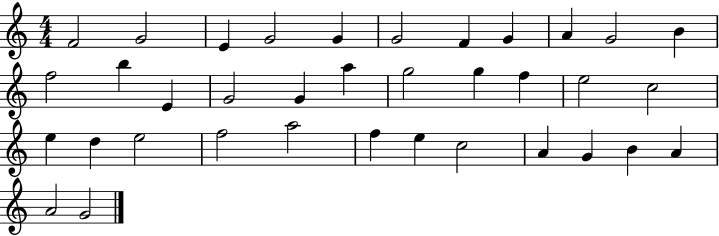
X:1
T:
M:4/4
L:1/8
K:C
F4 G4 | E2 G4 G2 | G4 F2 G2 | A2 G4 B2 |
f4 b2 E2 | G4 G2 a2 | g4 g2 f2 | e4 c4 |
e2 d2 e4 | f4 a4 | f2 e2 c4 | A2 G2 B2 A2 |
A4 G4 |]